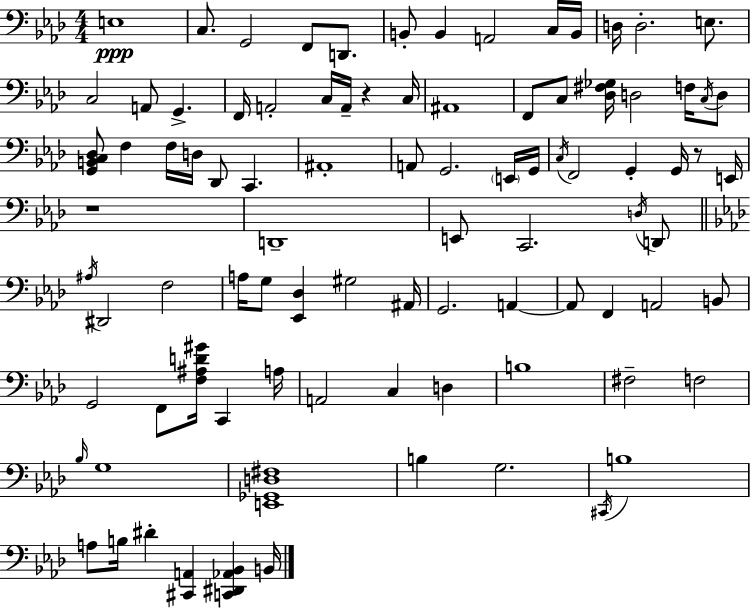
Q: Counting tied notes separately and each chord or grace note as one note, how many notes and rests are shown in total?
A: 91